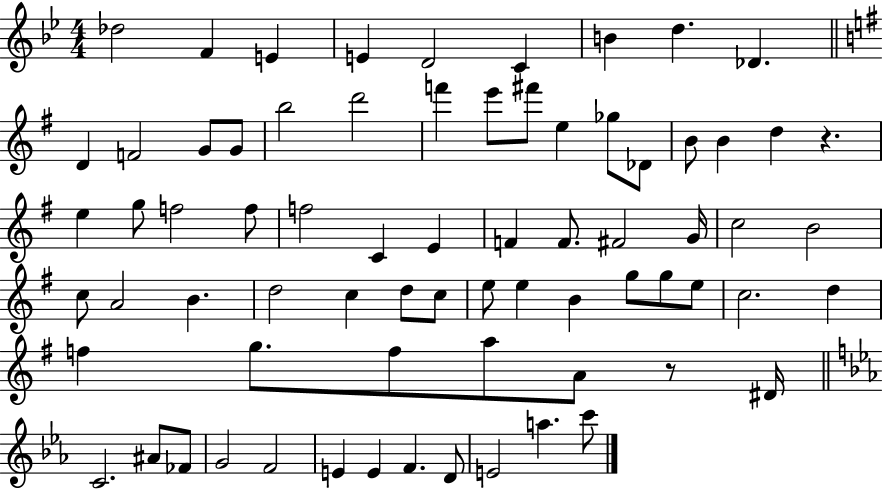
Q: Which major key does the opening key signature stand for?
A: Bb major